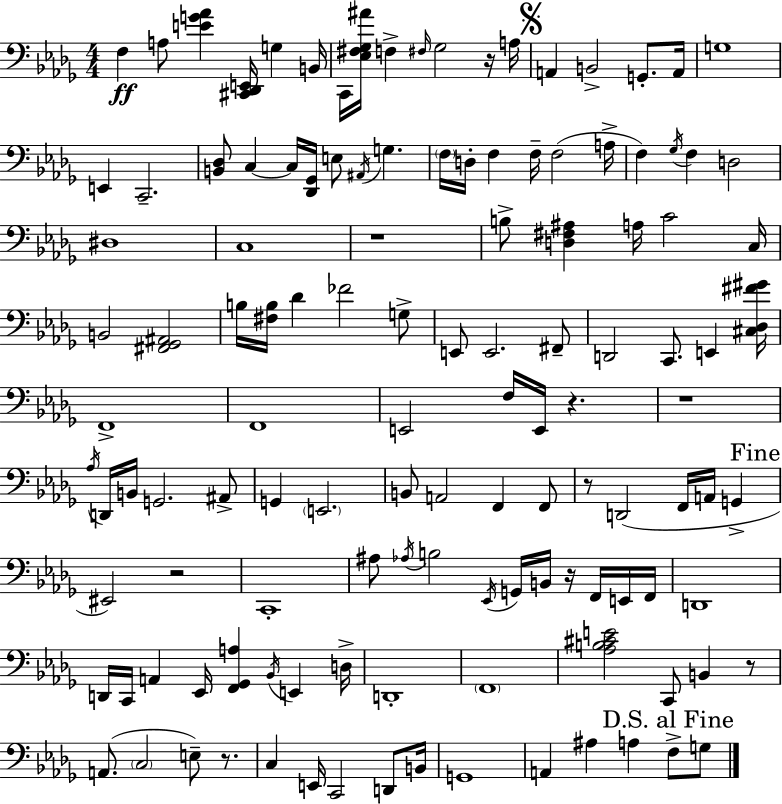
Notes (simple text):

F3/q A3/e [E4,G4,Ab4]/q [C#2,Db2,E2]/s G3/q B2/s C2/s [Eb3,F#3,Gb3,A#4]/s F3/q {F#3/s} Gb3/h R/s A3/s A2/q B2/h G2/e. A2/s G3/w E2/q C2/h. [B2,Db3]/e C3/q C3/s [Db2,Gb2]/s E3/e {A#2/s} G3/q. F3/s D3/s F3/q F3/s F3/h A3/s F3/q {Gb3/s} F3/q D3/h D#3/w C3/w R/w B3/e [D3,F#3,A#3]/q A3/s C4/h C3/s B2/h [F#2,Gb2,A#2]/h B3/s [F#3,B3]/s Db4/q Fb4/h G3/e E2/e E2/h. F#2/e D2/h C2/e. E2/q [C#3,Db3,F#4,G#4]/s F2/w F2/w E2/h F3/s E2/s R/q. R/w {Ab3/s} D2/s B2/s G2/h. A#2/e G2/q E2/h. B2/e A2/h F2/q F2/e R/e D2/h F2/s A2/s G2/q E#2/h R/h C2/w A#3/e {Ab3/s} B3/h {Eb2/s} G2/s B2/s R/s F2/s E2/s F2/s D2/w D2/s C2/s A2/q Eb2/s [F2,Gb2,A3]/q {Bb2/s} E2/q D3/s D2/w F2/w [Ab3,B3,C#4,E4]/h C2/e B2/q R/e A2/e. C3/h E3/e R/e. C3/q E2/s C2/h D2/e B2/s G2/w A2/q A#3/q A3/q F3/e G3/e